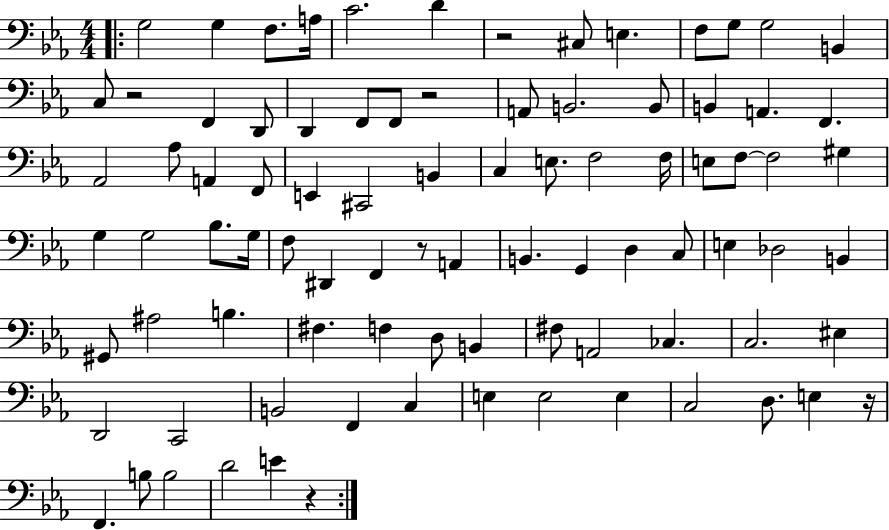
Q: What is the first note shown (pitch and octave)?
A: G3